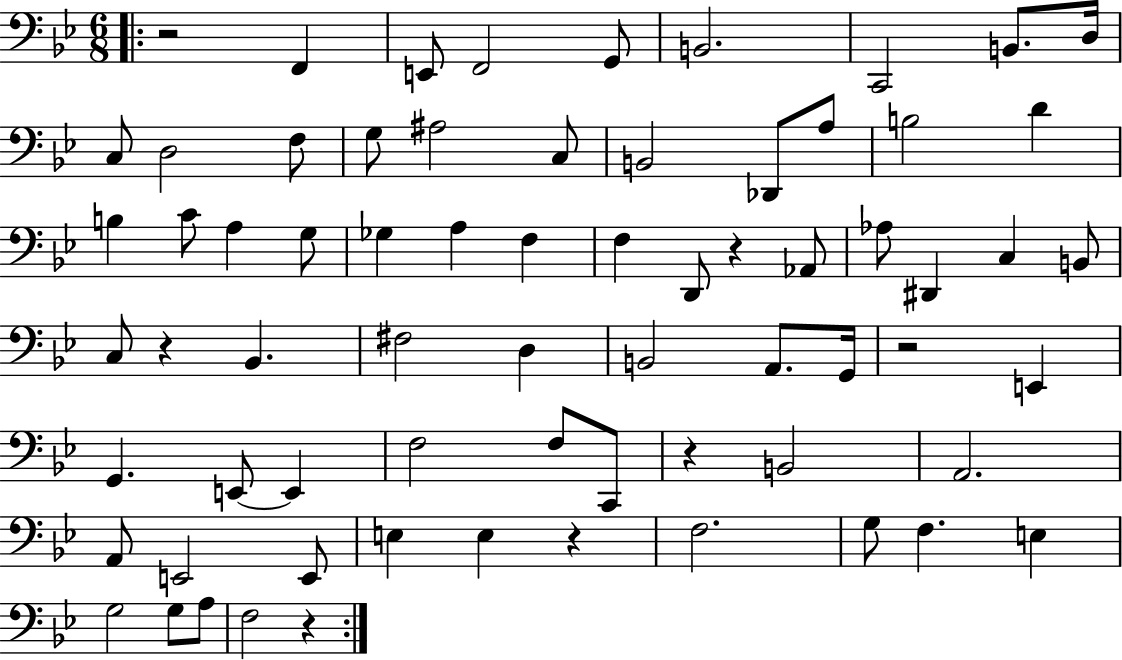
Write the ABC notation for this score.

X:1
T:
M:6/8
L:1/8
K:Bb clef=bass
|: z4 F,,2 | =E,, F,,4 G,, | =B,,6 | C,,4 =B,,3/2 D,/2 |
C, D,4 F, | G, ^A,4 C, | =B,,4 _D,, A, | =B,4 D2 |
=B,2 C A,2 G, | _G,2 A,2 F,2 | F,2 D,, z2 _A,, | _A, ^D,,2 C,2 =B,, |
C, z2 B,,3 | ^F,4 D,2 | =B,,4 A,,3/2 G,,/2 | z4 =E,,2 |
G,,3 =E,,- =E,,2 | F,4 F, C,, | z2 =B,,4 | A,,6 |
A,, =E,,4 =E,, | =E,2 =E,2 z2 | F,6 | G, F,3 =E,2 |
G,4 G, A, | F,4 z2 :|